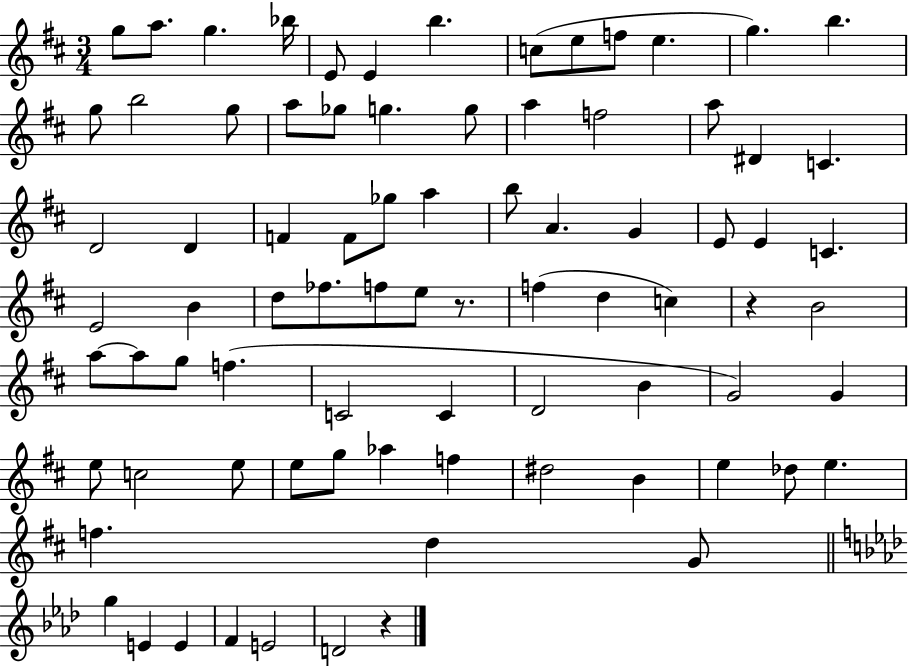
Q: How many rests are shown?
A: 3